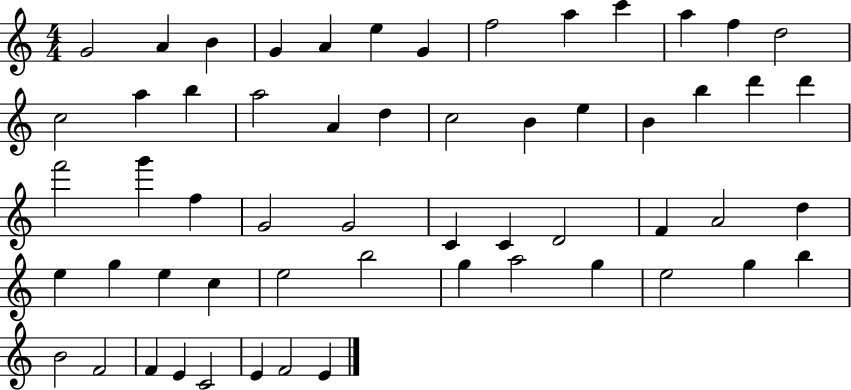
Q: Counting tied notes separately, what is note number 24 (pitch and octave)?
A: B5